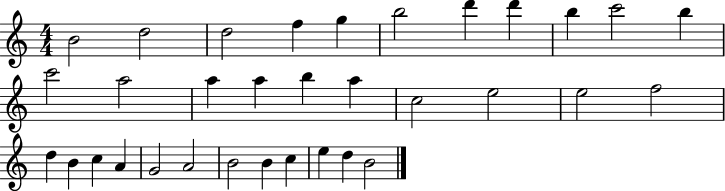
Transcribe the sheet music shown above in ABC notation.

X:1
T:
M:4/4
L:1/8
K:C
B4 d4 | d4 f2 g2 | b4 d'2 d'2 | b2 c'4 b2 |
c'4 a4 | a2 a2 b2 a2 | c4 e4 | e4 f4 |
d2 B2 c2 A2 | G4 A4 | B4 B2 c2 | e2 d2 B4 |]